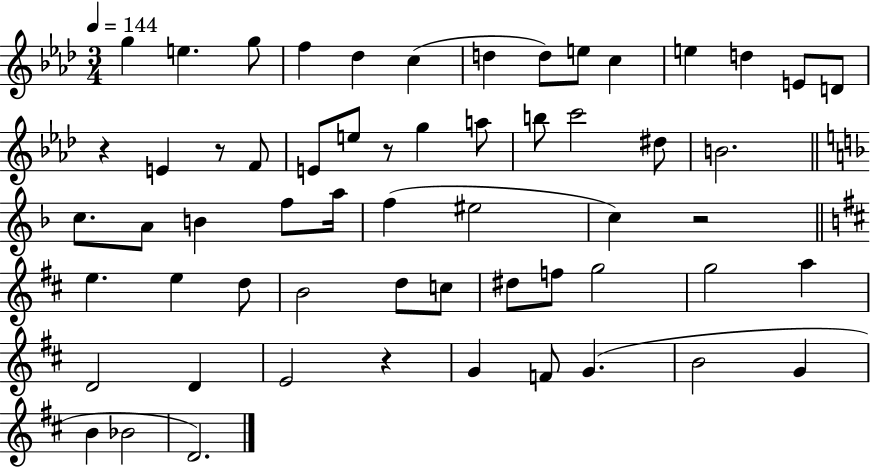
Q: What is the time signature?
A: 3/4